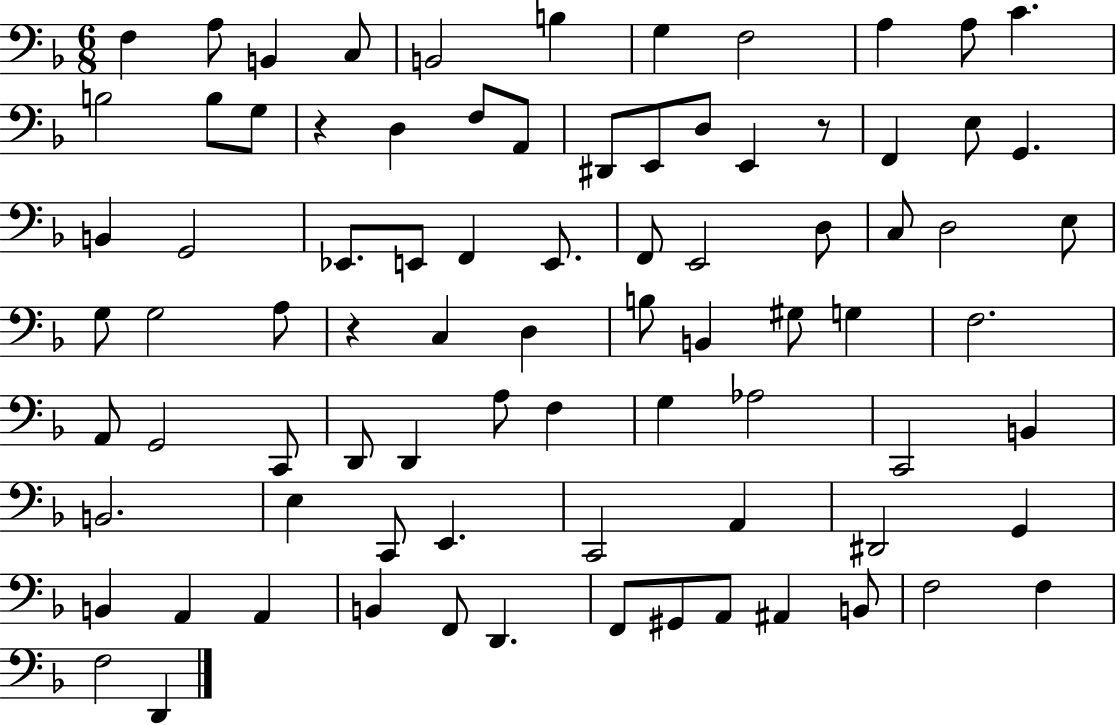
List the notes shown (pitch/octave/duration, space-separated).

F3/q A3/e B2/q C3/e B2/h B3/q G3/q F3/h A3/q A3/e C4/q. B3/h B3/e G3/e R/q D3/q F3/e A2/e D#2/e E2/e D3/e E2/q R/e F2/q E3/e G2/q. B2/q G2/h Eb2/e. E2/e F2/q E2/e. F2/e E2/h D3/e C3/e D3/h E3/e G3/e G3/h A3/e R/q C3/q D3/q B3/e B2/q G#3/e G3/q F3/h. A2/e G2/h C2/e D2/e D2/q A3/e F3/q G3/q Ab3/h C2/h B2/q B2/h. E3/q C2/e E2/q. C2/h A2/q D#2/h G2/q B2/q A2/q A2/q B2/q F2/e D2/q. F2/e G#2/e A2/e A#2/q B2/e F3/h F3/q F3/h D2/q